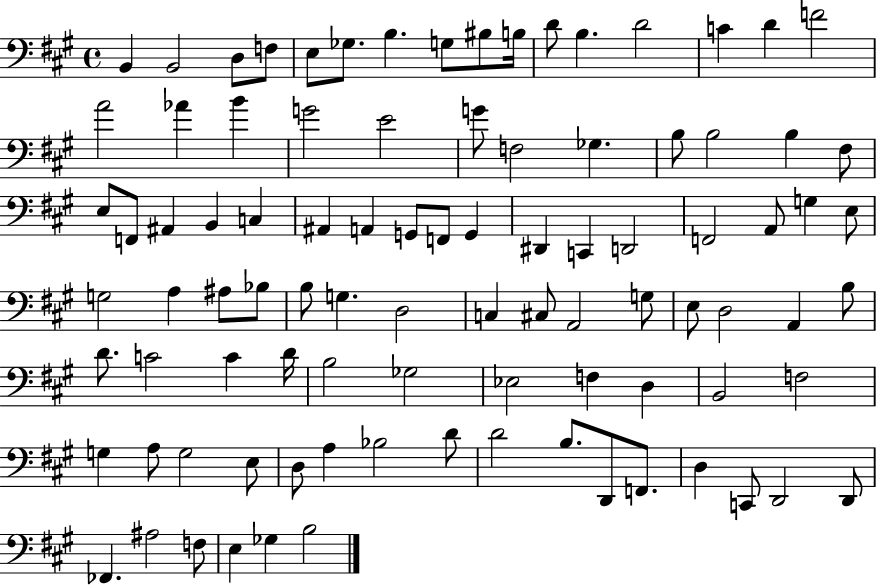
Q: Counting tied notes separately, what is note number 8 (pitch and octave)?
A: G3